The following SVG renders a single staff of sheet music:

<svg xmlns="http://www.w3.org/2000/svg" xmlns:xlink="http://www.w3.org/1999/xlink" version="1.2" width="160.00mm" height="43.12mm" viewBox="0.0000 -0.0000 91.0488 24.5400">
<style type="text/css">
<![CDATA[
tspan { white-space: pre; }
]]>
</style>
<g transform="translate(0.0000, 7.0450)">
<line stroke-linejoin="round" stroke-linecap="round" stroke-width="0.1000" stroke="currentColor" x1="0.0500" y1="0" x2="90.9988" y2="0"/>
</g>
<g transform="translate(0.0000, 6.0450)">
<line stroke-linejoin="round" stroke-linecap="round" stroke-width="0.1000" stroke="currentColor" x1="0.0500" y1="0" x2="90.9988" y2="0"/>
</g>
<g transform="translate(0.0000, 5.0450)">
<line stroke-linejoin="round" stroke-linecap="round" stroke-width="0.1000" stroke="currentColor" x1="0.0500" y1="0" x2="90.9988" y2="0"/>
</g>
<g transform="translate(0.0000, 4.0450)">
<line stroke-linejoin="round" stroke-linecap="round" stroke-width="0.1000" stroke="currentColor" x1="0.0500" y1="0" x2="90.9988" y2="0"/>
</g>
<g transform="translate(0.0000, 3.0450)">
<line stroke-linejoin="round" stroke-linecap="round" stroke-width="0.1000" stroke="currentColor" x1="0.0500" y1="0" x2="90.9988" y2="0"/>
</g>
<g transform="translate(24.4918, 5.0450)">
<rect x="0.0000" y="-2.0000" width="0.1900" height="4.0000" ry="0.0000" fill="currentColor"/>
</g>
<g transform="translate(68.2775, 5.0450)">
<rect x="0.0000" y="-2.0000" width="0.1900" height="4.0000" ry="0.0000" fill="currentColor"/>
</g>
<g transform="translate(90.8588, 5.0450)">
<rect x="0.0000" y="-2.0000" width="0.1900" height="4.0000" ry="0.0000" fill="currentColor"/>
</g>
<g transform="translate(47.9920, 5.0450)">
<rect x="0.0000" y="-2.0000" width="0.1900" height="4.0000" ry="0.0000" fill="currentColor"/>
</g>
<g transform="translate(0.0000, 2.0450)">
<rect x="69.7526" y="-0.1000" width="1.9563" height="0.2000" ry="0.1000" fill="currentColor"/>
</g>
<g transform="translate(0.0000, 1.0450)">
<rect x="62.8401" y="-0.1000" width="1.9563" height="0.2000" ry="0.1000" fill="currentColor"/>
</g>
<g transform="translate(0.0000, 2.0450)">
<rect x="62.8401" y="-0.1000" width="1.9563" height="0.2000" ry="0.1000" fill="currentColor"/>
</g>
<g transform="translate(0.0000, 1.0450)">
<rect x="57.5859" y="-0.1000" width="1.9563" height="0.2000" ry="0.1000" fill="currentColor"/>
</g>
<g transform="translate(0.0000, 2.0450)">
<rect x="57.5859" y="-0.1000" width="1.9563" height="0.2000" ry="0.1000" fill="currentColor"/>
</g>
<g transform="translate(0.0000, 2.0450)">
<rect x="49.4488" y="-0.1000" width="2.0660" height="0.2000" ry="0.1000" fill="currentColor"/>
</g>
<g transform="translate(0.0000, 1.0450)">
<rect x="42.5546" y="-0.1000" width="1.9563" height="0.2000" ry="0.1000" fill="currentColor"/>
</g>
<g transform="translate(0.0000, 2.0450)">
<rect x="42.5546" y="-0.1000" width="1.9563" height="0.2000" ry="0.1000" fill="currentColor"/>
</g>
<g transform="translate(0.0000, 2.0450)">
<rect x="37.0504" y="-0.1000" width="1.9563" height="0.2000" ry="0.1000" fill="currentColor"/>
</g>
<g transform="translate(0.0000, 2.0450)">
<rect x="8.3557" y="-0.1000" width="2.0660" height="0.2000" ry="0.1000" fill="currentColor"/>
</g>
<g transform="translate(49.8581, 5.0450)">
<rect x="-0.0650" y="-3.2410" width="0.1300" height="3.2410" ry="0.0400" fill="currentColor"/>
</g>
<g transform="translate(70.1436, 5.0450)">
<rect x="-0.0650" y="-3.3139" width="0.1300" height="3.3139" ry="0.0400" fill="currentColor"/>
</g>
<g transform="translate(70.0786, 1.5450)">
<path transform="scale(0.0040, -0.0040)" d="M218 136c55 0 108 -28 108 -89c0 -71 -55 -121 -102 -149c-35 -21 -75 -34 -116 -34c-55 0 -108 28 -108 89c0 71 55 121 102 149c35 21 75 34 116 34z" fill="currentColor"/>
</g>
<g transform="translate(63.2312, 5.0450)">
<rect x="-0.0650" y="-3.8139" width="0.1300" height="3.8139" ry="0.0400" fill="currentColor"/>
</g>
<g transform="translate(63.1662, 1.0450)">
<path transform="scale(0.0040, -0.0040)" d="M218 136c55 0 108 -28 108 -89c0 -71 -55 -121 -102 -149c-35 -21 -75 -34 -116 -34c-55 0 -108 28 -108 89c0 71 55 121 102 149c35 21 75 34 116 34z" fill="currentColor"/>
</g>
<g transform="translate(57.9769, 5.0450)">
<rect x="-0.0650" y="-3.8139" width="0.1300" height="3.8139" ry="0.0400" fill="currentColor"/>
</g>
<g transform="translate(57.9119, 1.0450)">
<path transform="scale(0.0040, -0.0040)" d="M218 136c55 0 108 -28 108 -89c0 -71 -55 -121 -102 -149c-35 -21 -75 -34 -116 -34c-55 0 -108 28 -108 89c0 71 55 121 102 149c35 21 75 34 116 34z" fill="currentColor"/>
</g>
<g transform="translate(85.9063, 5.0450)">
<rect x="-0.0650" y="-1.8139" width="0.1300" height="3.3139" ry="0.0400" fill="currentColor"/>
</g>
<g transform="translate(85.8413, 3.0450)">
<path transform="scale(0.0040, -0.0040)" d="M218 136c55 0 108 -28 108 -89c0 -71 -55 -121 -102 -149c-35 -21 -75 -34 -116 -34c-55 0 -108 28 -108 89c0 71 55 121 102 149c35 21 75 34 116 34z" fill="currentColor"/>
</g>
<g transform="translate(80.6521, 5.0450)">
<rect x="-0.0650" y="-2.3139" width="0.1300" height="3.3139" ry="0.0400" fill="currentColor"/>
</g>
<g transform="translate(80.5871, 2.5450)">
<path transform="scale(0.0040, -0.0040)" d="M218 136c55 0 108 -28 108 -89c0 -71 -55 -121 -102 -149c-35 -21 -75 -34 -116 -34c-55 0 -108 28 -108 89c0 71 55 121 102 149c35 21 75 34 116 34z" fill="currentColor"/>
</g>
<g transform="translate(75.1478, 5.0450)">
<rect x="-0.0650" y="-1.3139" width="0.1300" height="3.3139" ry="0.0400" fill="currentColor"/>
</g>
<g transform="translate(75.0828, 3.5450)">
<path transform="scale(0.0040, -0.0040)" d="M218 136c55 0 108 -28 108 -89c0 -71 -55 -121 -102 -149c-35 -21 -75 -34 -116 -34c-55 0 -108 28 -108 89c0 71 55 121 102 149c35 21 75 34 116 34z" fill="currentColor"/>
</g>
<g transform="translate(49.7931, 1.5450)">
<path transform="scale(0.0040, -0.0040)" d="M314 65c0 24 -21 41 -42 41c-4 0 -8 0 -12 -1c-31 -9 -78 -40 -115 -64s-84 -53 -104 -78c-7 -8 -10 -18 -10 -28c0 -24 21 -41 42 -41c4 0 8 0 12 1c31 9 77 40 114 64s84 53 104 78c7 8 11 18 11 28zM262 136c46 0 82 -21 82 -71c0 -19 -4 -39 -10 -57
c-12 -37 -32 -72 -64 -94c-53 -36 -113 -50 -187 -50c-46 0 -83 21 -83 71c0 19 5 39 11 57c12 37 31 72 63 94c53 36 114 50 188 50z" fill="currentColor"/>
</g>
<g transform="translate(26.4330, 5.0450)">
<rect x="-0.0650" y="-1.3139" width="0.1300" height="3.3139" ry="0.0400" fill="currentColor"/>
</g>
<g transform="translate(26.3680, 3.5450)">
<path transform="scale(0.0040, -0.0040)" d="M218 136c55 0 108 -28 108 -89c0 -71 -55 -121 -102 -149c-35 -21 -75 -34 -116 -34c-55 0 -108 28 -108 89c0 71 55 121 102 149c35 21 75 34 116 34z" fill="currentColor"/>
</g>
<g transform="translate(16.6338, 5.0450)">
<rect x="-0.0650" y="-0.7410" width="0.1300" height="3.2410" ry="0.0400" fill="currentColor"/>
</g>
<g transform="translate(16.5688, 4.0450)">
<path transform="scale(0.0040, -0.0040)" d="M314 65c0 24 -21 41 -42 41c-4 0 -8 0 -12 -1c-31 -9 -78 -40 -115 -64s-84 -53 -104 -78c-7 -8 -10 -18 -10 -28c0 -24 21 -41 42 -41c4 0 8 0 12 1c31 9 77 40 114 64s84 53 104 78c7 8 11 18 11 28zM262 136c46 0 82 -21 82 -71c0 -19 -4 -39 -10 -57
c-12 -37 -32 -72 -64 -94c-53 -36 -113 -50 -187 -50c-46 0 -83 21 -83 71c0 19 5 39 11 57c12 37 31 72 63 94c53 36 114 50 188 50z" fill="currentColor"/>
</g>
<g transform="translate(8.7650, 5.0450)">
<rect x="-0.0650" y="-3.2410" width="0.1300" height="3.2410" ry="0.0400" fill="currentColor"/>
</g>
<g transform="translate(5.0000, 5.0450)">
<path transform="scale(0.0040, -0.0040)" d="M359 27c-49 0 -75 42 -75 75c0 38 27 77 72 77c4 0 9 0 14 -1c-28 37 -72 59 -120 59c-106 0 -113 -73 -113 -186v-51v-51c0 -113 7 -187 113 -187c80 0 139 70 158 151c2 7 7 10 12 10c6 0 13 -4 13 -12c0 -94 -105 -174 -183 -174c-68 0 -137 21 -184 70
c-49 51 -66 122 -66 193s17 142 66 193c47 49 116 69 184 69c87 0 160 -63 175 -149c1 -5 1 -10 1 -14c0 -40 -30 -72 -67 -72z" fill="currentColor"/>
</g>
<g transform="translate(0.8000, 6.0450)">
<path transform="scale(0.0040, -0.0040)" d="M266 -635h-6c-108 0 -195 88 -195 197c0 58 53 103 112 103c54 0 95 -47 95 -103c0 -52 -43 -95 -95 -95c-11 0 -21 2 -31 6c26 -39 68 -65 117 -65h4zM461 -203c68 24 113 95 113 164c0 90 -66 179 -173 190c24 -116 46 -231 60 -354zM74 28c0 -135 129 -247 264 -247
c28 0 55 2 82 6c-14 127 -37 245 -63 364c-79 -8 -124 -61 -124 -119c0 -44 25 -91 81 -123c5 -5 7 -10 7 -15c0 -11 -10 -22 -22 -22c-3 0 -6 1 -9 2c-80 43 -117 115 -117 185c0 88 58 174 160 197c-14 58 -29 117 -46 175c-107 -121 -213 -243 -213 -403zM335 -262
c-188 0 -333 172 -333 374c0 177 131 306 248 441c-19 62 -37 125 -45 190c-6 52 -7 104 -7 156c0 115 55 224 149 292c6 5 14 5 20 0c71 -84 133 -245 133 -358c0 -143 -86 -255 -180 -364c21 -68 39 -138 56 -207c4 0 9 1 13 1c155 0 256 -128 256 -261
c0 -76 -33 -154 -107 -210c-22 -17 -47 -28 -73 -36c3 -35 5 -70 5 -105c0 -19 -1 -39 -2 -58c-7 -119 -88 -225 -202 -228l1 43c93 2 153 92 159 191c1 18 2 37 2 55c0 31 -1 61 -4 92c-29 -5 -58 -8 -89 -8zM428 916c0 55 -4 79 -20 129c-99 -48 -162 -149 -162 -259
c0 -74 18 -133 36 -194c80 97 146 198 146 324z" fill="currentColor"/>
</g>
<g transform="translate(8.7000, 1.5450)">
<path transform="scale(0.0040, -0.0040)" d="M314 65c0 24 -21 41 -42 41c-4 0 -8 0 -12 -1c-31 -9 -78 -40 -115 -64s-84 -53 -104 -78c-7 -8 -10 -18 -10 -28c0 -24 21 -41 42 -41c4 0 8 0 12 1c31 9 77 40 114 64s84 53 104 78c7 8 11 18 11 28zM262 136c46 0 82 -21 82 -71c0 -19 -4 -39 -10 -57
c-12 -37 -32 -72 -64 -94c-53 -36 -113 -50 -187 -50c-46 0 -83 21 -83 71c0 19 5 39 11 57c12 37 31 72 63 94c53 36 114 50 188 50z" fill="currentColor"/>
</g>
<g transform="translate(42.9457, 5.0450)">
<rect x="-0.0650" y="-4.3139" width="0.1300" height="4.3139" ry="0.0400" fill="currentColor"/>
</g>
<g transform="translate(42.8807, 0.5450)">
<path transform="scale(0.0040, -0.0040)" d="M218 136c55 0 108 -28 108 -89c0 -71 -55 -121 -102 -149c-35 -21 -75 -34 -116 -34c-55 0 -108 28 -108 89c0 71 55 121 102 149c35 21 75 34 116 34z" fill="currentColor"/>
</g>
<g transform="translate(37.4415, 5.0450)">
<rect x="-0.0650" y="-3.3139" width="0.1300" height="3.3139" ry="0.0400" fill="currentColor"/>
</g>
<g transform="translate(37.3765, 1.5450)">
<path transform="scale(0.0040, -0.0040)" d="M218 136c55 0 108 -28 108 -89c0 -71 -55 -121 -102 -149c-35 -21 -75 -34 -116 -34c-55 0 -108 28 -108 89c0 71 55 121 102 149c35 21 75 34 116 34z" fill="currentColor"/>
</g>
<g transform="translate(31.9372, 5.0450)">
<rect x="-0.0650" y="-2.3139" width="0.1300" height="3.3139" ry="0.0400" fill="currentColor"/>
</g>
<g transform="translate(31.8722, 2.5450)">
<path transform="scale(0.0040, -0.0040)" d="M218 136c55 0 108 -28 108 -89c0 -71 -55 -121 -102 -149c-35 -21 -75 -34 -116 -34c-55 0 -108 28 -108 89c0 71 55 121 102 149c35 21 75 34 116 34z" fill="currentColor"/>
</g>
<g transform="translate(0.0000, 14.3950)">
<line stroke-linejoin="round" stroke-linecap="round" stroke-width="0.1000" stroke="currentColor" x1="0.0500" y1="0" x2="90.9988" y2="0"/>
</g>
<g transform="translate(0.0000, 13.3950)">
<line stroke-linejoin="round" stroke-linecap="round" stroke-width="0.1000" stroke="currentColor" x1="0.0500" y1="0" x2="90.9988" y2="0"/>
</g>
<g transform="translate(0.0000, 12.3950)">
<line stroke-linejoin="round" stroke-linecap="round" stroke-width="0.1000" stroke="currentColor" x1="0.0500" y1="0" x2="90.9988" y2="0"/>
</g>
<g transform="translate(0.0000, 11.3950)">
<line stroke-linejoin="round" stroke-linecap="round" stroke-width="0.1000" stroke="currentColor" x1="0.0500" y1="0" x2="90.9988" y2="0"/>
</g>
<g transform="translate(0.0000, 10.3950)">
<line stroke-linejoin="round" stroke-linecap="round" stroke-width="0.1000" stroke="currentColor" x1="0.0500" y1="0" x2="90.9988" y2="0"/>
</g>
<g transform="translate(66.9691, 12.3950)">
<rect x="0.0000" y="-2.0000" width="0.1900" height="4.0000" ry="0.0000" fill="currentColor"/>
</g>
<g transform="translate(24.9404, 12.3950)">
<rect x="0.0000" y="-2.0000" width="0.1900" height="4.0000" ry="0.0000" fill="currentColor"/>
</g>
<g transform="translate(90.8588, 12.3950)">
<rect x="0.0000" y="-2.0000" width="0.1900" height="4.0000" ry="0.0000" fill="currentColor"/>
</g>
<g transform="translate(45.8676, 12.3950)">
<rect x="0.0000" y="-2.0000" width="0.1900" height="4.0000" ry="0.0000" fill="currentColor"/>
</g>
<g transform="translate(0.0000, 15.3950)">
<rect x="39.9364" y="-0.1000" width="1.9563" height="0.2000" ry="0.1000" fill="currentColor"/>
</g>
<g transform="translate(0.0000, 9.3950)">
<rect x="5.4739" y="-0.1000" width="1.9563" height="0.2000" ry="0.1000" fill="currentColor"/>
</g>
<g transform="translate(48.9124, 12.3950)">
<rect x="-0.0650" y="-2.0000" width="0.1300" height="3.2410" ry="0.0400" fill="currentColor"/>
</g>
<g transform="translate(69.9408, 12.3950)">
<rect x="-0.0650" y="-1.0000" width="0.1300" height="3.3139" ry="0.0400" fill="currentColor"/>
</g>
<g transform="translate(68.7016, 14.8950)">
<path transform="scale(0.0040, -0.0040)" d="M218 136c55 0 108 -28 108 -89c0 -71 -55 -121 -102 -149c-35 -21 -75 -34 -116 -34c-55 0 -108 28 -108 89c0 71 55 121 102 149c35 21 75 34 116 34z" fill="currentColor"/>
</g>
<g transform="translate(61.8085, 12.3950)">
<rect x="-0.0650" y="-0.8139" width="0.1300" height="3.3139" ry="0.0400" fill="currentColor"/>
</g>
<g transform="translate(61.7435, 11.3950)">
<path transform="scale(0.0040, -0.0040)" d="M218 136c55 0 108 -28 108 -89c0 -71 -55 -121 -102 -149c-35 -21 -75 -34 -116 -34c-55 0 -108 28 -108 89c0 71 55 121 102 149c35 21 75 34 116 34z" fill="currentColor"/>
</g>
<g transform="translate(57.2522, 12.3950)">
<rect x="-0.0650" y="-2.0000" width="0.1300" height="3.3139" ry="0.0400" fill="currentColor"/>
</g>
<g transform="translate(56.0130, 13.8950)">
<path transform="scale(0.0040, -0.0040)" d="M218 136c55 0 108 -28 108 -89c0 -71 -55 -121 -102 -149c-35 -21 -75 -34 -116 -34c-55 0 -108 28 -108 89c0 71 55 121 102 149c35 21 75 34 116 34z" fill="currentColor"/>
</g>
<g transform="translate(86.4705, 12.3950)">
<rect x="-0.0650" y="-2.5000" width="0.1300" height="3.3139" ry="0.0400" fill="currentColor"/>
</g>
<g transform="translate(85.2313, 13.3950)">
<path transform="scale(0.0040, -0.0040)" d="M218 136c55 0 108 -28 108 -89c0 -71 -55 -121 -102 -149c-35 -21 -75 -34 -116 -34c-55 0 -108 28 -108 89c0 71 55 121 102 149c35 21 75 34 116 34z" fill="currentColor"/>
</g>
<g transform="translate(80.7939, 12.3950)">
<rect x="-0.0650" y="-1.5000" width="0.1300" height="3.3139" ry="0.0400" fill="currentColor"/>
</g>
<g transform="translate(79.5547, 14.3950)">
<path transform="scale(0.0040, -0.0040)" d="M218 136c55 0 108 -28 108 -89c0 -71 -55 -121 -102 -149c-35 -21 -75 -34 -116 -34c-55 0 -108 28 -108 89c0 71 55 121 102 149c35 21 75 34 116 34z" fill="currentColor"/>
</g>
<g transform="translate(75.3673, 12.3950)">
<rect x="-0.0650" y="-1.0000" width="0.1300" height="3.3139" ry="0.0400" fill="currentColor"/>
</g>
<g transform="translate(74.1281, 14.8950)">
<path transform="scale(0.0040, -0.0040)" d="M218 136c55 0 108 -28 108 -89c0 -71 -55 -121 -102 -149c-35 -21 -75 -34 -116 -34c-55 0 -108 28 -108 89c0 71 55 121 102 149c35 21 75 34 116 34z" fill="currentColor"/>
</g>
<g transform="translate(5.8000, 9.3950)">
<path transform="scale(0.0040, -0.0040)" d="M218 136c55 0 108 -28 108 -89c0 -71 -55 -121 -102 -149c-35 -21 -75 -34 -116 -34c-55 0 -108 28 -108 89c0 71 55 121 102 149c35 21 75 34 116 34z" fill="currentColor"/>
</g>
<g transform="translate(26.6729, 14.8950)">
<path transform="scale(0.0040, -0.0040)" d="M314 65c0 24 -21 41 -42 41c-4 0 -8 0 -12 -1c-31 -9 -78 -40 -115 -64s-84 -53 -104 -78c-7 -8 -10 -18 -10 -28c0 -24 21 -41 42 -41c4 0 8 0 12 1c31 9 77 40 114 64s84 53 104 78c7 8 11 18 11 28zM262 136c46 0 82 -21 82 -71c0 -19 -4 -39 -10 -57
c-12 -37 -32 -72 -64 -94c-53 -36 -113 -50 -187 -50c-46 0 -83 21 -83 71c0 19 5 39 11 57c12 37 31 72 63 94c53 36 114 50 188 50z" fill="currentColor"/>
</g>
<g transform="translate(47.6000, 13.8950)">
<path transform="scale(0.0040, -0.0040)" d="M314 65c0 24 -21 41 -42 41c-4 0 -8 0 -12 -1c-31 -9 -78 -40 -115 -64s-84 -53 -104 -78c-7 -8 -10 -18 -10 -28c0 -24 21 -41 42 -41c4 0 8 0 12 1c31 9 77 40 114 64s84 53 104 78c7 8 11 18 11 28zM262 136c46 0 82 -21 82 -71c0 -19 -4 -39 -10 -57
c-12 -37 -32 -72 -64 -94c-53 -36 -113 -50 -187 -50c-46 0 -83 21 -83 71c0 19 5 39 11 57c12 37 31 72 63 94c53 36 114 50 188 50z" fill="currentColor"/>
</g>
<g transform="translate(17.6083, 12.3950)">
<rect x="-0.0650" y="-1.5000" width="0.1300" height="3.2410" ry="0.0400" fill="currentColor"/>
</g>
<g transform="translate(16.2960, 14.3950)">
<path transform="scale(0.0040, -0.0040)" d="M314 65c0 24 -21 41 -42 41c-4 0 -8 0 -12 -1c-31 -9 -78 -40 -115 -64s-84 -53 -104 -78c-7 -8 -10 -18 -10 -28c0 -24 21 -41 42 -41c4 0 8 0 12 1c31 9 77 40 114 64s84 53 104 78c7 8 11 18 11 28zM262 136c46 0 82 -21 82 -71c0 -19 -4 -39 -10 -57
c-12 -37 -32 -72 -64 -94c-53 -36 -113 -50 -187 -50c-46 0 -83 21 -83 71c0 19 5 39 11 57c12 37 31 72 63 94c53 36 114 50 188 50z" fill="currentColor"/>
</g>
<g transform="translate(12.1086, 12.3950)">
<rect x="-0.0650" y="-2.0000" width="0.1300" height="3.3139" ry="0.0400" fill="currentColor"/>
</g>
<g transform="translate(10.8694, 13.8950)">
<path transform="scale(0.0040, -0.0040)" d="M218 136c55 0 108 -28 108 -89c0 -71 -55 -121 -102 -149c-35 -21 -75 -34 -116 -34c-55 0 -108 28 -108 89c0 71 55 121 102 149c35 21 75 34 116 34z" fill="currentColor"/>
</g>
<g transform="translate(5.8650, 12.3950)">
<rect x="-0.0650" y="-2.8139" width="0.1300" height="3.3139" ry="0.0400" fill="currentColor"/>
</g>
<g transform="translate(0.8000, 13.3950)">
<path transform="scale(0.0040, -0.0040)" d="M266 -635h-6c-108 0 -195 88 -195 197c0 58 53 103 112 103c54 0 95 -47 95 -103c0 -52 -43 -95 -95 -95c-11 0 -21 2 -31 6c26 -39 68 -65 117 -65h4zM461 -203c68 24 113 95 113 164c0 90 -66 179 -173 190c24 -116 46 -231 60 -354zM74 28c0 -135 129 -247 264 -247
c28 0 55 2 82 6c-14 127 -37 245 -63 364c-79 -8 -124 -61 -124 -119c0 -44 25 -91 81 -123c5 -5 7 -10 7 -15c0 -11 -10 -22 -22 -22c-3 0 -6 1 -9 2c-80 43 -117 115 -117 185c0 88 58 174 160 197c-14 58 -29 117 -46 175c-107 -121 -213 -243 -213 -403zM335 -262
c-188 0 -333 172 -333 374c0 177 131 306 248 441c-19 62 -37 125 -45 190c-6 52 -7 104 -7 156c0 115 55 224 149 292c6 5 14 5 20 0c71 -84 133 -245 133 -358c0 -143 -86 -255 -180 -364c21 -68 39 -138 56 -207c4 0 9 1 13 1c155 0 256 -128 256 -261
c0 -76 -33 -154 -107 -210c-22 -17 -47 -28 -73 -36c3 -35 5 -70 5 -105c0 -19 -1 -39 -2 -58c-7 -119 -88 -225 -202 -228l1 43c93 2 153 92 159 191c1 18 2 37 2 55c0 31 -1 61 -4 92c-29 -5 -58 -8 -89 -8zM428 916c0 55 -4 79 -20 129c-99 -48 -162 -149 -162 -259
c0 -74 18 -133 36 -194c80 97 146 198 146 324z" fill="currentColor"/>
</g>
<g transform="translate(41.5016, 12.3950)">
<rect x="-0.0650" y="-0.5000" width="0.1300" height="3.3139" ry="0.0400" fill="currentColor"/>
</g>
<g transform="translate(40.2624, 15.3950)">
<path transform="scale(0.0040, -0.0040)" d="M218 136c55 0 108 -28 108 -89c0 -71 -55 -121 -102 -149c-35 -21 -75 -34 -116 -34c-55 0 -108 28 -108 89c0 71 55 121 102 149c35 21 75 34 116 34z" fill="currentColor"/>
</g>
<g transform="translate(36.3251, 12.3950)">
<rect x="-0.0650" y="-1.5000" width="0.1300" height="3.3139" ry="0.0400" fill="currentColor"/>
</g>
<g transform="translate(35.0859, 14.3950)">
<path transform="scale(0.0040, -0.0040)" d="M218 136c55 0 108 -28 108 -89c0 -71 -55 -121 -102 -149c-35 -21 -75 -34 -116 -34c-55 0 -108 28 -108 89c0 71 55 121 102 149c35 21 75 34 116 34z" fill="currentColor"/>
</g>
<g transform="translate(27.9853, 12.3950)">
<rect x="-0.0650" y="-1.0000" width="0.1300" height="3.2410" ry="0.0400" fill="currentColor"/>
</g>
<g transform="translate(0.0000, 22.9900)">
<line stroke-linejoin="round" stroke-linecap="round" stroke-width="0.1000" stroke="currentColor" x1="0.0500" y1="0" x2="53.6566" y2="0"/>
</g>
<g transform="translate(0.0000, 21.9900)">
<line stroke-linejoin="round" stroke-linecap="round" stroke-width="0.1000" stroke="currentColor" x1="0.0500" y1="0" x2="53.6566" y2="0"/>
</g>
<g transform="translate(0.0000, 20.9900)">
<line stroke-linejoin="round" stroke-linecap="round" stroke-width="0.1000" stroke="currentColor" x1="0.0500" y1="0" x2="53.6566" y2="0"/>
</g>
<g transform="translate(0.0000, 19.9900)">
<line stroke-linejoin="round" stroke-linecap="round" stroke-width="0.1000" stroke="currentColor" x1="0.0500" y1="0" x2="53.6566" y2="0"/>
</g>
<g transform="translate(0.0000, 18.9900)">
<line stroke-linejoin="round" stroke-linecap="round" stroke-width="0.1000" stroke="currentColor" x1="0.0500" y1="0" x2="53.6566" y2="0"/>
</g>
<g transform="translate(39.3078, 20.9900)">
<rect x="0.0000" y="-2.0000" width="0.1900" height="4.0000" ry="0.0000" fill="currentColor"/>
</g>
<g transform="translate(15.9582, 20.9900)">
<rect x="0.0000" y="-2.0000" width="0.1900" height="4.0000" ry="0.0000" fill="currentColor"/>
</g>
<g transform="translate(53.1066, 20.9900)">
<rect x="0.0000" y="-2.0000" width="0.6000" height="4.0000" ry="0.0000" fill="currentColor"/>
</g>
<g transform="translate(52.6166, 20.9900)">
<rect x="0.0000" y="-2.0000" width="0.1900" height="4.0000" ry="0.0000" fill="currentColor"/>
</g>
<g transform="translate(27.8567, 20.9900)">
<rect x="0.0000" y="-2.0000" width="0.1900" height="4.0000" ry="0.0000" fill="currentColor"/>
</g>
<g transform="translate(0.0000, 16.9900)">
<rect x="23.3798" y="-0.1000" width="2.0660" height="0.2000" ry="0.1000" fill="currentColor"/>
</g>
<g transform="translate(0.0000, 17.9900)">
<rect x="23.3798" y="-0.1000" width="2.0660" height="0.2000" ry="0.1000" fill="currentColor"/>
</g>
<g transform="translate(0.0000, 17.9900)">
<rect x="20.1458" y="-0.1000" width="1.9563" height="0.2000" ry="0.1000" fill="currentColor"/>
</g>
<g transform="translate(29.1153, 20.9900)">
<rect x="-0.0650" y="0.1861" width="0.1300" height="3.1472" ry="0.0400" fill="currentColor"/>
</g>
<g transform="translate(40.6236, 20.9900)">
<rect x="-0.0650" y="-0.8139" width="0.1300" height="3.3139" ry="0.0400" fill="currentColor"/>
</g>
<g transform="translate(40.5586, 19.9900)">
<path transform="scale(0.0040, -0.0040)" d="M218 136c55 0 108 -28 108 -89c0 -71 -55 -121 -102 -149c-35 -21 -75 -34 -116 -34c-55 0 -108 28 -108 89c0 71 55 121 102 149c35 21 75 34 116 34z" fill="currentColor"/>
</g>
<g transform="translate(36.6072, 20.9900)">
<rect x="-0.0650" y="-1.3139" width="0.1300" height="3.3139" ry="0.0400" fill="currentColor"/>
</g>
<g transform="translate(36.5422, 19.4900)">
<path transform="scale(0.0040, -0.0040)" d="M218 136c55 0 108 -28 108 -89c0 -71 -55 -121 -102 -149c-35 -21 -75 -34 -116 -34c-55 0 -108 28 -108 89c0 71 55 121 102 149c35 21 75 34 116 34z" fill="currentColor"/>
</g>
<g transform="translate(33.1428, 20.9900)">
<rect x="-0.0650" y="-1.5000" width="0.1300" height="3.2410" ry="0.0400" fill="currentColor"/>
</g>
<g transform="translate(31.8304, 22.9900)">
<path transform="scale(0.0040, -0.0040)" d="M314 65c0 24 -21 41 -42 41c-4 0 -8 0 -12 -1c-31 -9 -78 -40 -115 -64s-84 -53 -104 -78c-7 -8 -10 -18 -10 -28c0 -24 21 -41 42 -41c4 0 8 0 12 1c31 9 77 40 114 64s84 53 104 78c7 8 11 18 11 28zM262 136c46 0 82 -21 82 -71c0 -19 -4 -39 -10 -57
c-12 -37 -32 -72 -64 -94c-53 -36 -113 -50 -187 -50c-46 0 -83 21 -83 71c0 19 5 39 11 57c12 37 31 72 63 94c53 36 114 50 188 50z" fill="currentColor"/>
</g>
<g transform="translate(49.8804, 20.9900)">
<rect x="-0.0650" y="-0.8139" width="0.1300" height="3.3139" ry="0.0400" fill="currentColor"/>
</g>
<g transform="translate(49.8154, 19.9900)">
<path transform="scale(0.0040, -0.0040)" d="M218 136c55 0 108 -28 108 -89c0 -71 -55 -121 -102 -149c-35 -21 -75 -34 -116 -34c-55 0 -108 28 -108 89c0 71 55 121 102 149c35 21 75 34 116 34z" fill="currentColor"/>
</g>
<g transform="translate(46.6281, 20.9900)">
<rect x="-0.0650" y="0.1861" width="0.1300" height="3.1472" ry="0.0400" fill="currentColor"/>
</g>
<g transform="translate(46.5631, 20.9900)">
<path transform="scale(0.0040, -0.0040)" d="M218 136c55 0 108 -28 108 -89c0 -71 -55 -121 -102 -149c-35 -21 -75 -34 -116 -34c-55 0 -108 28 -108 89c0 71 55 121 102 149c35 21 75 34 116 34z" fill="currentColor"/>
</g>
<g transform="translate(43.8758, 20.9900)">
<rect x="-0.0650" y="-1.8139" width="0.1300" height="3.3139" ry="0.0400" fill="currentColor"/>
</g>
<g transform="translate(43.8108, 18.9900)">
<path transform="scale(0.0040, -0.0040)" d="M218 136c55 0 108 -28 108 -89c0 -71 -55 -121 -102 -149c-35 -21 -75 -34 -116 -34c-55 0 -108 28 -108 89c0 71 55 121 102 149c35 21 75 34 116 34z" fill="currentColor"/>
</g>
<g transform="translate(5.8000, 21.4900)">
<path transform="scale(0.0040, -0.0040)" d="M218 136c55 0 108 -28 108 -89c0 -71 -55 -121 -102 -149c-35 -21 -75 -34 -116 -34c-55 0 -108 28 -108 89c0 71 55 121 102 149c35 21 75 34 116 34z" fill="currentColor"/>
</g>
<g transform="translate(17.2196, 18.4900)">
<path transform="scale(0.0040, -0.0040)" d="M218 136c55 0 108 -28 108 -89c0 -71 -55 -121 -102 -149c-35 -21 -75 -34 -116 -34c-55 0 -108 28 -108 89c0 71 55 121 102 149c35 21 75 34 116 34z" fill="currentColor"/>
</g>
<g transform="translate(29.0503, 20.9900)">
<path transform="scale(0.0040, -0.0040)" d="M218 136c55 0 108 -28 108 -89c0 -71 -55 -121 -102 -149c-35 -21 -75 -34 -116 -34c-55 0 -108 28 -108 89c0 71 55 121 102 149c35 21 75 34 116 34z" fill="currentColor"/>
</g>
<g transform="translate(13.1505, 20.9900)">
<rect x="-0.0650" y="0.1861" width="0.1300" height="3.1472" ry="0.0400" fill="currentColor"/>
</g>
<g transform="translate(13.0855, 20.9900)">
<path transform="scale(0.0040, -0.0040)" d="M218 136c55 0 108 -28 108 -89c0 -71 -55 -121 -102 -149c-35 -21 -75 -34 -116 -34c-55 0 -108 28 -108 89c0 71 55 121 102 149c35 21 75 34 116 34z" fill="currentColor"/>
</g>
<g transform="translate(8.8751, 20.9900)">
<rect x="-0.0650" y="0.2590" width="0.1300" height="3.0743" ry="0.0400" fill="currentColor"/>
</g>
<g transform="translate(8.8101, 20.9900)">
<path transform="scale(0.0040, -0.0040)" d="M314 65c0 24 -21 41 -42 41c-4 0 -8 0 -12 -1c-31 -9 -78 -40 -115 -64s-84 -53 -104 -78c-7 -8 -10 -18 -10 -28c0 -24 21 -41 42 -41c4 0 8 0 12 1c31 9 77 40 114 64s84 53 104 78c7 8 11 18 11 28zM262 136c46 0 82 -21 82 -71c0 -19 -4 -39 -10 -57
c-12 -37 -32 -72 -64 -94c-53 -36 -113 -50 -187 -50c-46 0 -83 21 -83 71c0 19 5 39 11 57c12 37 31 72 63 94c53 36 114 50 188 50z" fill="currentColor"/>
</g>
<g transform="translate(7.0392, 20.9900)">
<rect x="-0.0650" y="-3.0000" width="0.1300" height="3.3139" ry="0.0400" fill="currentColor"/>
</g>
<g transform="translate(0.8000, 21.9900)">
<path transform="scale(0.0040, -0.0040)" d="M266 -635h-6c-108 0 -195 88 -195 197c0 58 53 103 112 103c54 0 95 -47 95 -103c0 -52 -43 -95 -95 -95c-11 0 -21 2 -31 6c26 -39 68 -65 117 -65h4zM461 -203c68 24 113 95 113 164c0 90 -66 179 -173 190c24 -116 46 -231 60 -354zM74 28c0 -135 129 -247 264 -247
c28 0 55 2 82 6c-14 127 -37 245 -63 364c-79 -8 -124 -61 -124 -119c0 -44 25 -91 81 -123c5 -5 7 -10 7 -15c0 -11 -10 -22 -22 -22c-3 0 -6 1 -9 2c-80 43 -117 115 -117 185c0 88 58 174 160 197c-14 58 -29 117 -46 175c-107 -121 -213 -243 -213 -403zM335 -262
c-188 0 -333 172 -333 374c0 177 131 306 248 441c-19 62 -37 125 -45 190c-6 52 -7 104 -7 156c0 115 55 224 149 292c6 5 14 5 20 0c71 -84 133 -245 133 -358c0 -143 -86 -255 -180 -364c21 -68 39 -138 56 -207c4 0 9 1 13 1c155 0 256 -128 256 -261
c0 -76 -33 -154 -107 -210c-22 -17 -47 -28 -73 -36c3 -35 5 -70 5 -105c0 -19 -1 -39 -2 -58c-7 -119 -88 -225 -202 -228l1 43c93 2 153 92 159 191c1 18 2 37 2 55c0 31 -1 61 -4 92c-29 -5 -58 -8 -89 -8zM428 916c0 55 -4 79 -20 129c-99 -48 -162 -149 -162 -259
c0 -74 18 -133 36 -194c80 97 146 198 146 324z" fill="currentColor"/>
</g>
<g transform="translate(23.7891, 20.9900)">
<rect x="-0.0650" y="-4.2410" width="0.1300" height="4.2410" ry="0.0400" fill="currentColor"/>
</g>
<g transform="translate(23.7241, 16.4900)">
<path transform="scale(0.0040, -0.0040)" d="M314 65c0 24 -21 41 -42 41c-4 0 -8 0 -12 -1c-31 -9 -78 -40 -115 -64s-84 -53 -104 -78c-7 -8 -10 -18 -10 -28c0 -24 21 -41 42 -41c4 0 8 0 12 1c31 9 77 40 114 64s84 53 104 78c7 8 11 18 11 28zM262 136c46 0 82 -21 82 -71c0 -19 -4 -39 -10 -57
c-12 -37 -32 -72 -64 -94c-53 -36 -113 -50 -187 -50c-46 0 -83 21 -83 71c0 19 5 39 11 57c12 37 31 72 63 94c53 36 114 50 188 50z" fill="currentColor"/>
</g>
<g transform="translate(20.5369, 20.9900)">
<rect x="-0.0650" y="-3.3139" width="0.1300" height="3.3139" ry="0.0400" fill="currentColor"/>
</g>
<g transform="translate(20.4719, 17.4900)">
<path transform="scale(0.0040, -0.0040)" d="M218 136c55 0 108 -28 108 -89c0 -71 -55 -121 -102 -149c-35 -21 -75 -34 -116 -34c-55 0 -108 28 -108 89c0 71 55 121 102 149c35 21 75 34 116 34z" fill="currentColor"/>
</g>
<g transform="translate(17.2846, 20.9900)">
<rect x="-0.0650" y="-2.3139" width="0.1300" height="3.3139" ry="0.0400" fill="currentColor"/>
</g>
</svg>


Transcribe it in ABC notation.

X:1
T:
M:C
L:1/8
K:C
b4 d4 | e2 g2 b2 d'2 | b4 c'2 c'2 | b2 e2 g2 f2 |
a2 F2 E4 | D4 E2 C2 | F4 F2 d2 | D2 D2 E2 G2 |
A2 B4 B2 | g2 b2 d'4 | B2 E4 e2 | d2 f2 B2 d2 |]